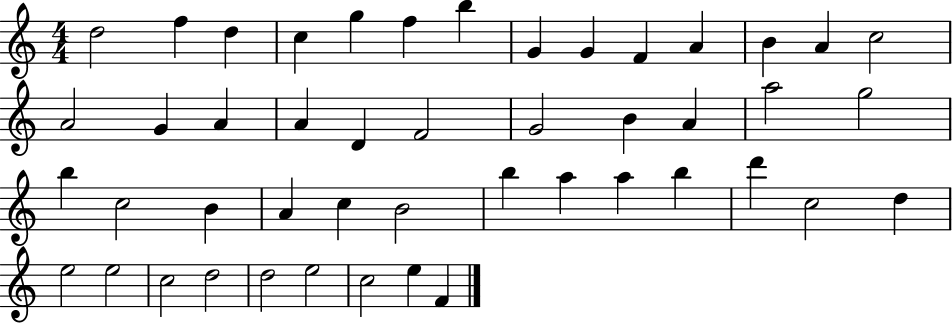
D5/h F5/q D5/q C5/q G5/q F5/q B5/q G4/q G4/q F4/q A4/q B4/q A4/q C5/h A4/h G4/q A4/q A4/q D4/q F4/h G4/h B4/q A4/q A5/h G5/h B5/q C5/h B4/q A4/q C5/q B4/h B5/q A5/q A5/q B5/q D6/q C5/h D5/q E5/h E5/h C5/h D5/h D5/h E5/h C5/h E5/q F4/q